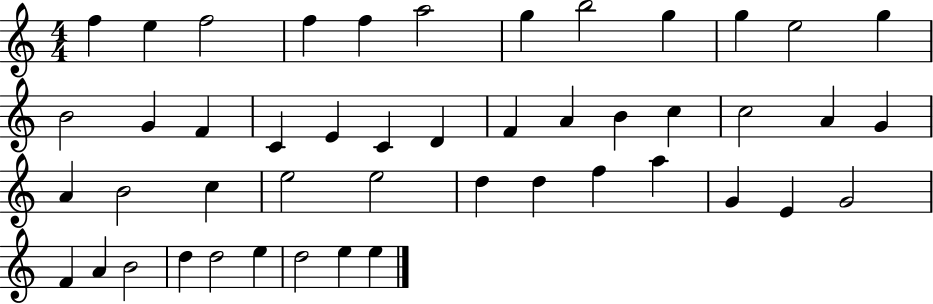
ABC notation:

X:1
T:
M:4/4
L:1/8
K:C
f2 e2 f4 | f2 f2 a4 | g2 b4 g2 | g2 e4 g2 |
B4 G2 F2 | C2 E2 C2 D2 | F2 A2 B2 c2 | c4 A2 G2 |
A2 B4 c2 | e4 e4 | d2 d2 f2 a2 | G2 E2 G4 |
F2 A2 B4 | d2 d4 e2 | d4 e2 e2 |]